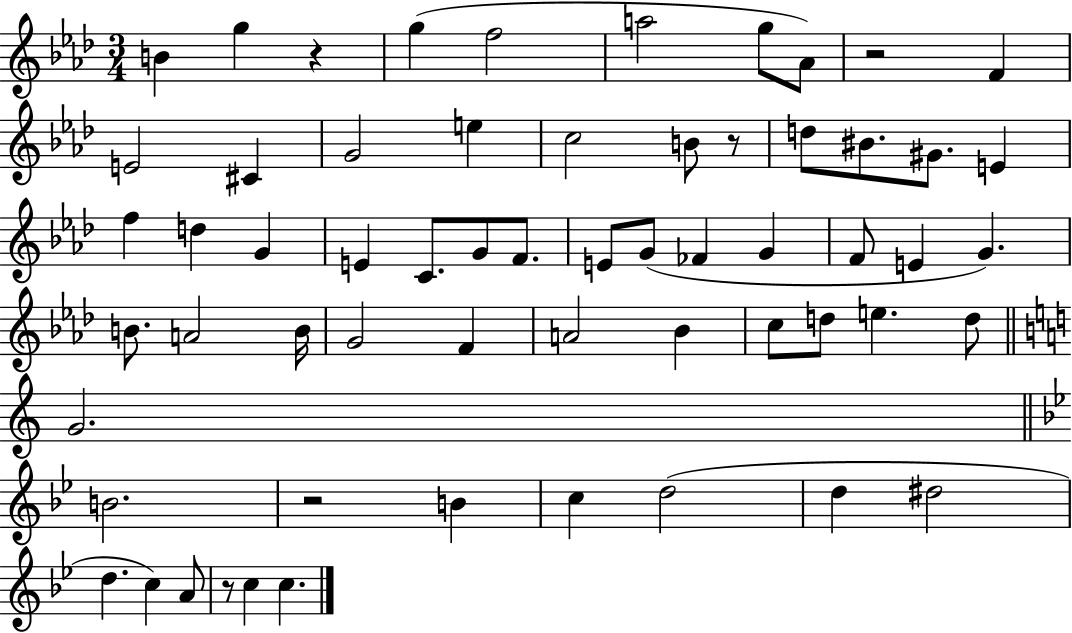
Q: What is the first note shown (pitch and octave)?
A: B4